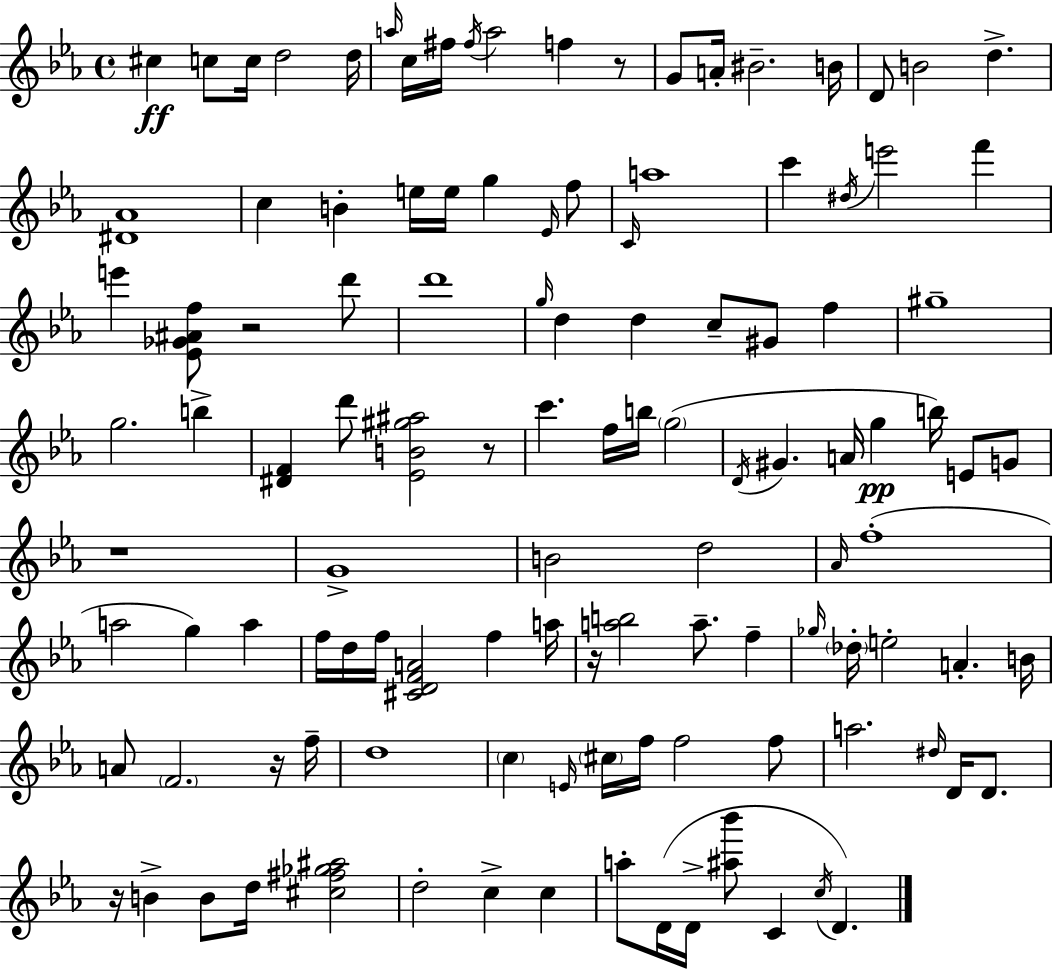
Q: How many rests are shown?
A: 7